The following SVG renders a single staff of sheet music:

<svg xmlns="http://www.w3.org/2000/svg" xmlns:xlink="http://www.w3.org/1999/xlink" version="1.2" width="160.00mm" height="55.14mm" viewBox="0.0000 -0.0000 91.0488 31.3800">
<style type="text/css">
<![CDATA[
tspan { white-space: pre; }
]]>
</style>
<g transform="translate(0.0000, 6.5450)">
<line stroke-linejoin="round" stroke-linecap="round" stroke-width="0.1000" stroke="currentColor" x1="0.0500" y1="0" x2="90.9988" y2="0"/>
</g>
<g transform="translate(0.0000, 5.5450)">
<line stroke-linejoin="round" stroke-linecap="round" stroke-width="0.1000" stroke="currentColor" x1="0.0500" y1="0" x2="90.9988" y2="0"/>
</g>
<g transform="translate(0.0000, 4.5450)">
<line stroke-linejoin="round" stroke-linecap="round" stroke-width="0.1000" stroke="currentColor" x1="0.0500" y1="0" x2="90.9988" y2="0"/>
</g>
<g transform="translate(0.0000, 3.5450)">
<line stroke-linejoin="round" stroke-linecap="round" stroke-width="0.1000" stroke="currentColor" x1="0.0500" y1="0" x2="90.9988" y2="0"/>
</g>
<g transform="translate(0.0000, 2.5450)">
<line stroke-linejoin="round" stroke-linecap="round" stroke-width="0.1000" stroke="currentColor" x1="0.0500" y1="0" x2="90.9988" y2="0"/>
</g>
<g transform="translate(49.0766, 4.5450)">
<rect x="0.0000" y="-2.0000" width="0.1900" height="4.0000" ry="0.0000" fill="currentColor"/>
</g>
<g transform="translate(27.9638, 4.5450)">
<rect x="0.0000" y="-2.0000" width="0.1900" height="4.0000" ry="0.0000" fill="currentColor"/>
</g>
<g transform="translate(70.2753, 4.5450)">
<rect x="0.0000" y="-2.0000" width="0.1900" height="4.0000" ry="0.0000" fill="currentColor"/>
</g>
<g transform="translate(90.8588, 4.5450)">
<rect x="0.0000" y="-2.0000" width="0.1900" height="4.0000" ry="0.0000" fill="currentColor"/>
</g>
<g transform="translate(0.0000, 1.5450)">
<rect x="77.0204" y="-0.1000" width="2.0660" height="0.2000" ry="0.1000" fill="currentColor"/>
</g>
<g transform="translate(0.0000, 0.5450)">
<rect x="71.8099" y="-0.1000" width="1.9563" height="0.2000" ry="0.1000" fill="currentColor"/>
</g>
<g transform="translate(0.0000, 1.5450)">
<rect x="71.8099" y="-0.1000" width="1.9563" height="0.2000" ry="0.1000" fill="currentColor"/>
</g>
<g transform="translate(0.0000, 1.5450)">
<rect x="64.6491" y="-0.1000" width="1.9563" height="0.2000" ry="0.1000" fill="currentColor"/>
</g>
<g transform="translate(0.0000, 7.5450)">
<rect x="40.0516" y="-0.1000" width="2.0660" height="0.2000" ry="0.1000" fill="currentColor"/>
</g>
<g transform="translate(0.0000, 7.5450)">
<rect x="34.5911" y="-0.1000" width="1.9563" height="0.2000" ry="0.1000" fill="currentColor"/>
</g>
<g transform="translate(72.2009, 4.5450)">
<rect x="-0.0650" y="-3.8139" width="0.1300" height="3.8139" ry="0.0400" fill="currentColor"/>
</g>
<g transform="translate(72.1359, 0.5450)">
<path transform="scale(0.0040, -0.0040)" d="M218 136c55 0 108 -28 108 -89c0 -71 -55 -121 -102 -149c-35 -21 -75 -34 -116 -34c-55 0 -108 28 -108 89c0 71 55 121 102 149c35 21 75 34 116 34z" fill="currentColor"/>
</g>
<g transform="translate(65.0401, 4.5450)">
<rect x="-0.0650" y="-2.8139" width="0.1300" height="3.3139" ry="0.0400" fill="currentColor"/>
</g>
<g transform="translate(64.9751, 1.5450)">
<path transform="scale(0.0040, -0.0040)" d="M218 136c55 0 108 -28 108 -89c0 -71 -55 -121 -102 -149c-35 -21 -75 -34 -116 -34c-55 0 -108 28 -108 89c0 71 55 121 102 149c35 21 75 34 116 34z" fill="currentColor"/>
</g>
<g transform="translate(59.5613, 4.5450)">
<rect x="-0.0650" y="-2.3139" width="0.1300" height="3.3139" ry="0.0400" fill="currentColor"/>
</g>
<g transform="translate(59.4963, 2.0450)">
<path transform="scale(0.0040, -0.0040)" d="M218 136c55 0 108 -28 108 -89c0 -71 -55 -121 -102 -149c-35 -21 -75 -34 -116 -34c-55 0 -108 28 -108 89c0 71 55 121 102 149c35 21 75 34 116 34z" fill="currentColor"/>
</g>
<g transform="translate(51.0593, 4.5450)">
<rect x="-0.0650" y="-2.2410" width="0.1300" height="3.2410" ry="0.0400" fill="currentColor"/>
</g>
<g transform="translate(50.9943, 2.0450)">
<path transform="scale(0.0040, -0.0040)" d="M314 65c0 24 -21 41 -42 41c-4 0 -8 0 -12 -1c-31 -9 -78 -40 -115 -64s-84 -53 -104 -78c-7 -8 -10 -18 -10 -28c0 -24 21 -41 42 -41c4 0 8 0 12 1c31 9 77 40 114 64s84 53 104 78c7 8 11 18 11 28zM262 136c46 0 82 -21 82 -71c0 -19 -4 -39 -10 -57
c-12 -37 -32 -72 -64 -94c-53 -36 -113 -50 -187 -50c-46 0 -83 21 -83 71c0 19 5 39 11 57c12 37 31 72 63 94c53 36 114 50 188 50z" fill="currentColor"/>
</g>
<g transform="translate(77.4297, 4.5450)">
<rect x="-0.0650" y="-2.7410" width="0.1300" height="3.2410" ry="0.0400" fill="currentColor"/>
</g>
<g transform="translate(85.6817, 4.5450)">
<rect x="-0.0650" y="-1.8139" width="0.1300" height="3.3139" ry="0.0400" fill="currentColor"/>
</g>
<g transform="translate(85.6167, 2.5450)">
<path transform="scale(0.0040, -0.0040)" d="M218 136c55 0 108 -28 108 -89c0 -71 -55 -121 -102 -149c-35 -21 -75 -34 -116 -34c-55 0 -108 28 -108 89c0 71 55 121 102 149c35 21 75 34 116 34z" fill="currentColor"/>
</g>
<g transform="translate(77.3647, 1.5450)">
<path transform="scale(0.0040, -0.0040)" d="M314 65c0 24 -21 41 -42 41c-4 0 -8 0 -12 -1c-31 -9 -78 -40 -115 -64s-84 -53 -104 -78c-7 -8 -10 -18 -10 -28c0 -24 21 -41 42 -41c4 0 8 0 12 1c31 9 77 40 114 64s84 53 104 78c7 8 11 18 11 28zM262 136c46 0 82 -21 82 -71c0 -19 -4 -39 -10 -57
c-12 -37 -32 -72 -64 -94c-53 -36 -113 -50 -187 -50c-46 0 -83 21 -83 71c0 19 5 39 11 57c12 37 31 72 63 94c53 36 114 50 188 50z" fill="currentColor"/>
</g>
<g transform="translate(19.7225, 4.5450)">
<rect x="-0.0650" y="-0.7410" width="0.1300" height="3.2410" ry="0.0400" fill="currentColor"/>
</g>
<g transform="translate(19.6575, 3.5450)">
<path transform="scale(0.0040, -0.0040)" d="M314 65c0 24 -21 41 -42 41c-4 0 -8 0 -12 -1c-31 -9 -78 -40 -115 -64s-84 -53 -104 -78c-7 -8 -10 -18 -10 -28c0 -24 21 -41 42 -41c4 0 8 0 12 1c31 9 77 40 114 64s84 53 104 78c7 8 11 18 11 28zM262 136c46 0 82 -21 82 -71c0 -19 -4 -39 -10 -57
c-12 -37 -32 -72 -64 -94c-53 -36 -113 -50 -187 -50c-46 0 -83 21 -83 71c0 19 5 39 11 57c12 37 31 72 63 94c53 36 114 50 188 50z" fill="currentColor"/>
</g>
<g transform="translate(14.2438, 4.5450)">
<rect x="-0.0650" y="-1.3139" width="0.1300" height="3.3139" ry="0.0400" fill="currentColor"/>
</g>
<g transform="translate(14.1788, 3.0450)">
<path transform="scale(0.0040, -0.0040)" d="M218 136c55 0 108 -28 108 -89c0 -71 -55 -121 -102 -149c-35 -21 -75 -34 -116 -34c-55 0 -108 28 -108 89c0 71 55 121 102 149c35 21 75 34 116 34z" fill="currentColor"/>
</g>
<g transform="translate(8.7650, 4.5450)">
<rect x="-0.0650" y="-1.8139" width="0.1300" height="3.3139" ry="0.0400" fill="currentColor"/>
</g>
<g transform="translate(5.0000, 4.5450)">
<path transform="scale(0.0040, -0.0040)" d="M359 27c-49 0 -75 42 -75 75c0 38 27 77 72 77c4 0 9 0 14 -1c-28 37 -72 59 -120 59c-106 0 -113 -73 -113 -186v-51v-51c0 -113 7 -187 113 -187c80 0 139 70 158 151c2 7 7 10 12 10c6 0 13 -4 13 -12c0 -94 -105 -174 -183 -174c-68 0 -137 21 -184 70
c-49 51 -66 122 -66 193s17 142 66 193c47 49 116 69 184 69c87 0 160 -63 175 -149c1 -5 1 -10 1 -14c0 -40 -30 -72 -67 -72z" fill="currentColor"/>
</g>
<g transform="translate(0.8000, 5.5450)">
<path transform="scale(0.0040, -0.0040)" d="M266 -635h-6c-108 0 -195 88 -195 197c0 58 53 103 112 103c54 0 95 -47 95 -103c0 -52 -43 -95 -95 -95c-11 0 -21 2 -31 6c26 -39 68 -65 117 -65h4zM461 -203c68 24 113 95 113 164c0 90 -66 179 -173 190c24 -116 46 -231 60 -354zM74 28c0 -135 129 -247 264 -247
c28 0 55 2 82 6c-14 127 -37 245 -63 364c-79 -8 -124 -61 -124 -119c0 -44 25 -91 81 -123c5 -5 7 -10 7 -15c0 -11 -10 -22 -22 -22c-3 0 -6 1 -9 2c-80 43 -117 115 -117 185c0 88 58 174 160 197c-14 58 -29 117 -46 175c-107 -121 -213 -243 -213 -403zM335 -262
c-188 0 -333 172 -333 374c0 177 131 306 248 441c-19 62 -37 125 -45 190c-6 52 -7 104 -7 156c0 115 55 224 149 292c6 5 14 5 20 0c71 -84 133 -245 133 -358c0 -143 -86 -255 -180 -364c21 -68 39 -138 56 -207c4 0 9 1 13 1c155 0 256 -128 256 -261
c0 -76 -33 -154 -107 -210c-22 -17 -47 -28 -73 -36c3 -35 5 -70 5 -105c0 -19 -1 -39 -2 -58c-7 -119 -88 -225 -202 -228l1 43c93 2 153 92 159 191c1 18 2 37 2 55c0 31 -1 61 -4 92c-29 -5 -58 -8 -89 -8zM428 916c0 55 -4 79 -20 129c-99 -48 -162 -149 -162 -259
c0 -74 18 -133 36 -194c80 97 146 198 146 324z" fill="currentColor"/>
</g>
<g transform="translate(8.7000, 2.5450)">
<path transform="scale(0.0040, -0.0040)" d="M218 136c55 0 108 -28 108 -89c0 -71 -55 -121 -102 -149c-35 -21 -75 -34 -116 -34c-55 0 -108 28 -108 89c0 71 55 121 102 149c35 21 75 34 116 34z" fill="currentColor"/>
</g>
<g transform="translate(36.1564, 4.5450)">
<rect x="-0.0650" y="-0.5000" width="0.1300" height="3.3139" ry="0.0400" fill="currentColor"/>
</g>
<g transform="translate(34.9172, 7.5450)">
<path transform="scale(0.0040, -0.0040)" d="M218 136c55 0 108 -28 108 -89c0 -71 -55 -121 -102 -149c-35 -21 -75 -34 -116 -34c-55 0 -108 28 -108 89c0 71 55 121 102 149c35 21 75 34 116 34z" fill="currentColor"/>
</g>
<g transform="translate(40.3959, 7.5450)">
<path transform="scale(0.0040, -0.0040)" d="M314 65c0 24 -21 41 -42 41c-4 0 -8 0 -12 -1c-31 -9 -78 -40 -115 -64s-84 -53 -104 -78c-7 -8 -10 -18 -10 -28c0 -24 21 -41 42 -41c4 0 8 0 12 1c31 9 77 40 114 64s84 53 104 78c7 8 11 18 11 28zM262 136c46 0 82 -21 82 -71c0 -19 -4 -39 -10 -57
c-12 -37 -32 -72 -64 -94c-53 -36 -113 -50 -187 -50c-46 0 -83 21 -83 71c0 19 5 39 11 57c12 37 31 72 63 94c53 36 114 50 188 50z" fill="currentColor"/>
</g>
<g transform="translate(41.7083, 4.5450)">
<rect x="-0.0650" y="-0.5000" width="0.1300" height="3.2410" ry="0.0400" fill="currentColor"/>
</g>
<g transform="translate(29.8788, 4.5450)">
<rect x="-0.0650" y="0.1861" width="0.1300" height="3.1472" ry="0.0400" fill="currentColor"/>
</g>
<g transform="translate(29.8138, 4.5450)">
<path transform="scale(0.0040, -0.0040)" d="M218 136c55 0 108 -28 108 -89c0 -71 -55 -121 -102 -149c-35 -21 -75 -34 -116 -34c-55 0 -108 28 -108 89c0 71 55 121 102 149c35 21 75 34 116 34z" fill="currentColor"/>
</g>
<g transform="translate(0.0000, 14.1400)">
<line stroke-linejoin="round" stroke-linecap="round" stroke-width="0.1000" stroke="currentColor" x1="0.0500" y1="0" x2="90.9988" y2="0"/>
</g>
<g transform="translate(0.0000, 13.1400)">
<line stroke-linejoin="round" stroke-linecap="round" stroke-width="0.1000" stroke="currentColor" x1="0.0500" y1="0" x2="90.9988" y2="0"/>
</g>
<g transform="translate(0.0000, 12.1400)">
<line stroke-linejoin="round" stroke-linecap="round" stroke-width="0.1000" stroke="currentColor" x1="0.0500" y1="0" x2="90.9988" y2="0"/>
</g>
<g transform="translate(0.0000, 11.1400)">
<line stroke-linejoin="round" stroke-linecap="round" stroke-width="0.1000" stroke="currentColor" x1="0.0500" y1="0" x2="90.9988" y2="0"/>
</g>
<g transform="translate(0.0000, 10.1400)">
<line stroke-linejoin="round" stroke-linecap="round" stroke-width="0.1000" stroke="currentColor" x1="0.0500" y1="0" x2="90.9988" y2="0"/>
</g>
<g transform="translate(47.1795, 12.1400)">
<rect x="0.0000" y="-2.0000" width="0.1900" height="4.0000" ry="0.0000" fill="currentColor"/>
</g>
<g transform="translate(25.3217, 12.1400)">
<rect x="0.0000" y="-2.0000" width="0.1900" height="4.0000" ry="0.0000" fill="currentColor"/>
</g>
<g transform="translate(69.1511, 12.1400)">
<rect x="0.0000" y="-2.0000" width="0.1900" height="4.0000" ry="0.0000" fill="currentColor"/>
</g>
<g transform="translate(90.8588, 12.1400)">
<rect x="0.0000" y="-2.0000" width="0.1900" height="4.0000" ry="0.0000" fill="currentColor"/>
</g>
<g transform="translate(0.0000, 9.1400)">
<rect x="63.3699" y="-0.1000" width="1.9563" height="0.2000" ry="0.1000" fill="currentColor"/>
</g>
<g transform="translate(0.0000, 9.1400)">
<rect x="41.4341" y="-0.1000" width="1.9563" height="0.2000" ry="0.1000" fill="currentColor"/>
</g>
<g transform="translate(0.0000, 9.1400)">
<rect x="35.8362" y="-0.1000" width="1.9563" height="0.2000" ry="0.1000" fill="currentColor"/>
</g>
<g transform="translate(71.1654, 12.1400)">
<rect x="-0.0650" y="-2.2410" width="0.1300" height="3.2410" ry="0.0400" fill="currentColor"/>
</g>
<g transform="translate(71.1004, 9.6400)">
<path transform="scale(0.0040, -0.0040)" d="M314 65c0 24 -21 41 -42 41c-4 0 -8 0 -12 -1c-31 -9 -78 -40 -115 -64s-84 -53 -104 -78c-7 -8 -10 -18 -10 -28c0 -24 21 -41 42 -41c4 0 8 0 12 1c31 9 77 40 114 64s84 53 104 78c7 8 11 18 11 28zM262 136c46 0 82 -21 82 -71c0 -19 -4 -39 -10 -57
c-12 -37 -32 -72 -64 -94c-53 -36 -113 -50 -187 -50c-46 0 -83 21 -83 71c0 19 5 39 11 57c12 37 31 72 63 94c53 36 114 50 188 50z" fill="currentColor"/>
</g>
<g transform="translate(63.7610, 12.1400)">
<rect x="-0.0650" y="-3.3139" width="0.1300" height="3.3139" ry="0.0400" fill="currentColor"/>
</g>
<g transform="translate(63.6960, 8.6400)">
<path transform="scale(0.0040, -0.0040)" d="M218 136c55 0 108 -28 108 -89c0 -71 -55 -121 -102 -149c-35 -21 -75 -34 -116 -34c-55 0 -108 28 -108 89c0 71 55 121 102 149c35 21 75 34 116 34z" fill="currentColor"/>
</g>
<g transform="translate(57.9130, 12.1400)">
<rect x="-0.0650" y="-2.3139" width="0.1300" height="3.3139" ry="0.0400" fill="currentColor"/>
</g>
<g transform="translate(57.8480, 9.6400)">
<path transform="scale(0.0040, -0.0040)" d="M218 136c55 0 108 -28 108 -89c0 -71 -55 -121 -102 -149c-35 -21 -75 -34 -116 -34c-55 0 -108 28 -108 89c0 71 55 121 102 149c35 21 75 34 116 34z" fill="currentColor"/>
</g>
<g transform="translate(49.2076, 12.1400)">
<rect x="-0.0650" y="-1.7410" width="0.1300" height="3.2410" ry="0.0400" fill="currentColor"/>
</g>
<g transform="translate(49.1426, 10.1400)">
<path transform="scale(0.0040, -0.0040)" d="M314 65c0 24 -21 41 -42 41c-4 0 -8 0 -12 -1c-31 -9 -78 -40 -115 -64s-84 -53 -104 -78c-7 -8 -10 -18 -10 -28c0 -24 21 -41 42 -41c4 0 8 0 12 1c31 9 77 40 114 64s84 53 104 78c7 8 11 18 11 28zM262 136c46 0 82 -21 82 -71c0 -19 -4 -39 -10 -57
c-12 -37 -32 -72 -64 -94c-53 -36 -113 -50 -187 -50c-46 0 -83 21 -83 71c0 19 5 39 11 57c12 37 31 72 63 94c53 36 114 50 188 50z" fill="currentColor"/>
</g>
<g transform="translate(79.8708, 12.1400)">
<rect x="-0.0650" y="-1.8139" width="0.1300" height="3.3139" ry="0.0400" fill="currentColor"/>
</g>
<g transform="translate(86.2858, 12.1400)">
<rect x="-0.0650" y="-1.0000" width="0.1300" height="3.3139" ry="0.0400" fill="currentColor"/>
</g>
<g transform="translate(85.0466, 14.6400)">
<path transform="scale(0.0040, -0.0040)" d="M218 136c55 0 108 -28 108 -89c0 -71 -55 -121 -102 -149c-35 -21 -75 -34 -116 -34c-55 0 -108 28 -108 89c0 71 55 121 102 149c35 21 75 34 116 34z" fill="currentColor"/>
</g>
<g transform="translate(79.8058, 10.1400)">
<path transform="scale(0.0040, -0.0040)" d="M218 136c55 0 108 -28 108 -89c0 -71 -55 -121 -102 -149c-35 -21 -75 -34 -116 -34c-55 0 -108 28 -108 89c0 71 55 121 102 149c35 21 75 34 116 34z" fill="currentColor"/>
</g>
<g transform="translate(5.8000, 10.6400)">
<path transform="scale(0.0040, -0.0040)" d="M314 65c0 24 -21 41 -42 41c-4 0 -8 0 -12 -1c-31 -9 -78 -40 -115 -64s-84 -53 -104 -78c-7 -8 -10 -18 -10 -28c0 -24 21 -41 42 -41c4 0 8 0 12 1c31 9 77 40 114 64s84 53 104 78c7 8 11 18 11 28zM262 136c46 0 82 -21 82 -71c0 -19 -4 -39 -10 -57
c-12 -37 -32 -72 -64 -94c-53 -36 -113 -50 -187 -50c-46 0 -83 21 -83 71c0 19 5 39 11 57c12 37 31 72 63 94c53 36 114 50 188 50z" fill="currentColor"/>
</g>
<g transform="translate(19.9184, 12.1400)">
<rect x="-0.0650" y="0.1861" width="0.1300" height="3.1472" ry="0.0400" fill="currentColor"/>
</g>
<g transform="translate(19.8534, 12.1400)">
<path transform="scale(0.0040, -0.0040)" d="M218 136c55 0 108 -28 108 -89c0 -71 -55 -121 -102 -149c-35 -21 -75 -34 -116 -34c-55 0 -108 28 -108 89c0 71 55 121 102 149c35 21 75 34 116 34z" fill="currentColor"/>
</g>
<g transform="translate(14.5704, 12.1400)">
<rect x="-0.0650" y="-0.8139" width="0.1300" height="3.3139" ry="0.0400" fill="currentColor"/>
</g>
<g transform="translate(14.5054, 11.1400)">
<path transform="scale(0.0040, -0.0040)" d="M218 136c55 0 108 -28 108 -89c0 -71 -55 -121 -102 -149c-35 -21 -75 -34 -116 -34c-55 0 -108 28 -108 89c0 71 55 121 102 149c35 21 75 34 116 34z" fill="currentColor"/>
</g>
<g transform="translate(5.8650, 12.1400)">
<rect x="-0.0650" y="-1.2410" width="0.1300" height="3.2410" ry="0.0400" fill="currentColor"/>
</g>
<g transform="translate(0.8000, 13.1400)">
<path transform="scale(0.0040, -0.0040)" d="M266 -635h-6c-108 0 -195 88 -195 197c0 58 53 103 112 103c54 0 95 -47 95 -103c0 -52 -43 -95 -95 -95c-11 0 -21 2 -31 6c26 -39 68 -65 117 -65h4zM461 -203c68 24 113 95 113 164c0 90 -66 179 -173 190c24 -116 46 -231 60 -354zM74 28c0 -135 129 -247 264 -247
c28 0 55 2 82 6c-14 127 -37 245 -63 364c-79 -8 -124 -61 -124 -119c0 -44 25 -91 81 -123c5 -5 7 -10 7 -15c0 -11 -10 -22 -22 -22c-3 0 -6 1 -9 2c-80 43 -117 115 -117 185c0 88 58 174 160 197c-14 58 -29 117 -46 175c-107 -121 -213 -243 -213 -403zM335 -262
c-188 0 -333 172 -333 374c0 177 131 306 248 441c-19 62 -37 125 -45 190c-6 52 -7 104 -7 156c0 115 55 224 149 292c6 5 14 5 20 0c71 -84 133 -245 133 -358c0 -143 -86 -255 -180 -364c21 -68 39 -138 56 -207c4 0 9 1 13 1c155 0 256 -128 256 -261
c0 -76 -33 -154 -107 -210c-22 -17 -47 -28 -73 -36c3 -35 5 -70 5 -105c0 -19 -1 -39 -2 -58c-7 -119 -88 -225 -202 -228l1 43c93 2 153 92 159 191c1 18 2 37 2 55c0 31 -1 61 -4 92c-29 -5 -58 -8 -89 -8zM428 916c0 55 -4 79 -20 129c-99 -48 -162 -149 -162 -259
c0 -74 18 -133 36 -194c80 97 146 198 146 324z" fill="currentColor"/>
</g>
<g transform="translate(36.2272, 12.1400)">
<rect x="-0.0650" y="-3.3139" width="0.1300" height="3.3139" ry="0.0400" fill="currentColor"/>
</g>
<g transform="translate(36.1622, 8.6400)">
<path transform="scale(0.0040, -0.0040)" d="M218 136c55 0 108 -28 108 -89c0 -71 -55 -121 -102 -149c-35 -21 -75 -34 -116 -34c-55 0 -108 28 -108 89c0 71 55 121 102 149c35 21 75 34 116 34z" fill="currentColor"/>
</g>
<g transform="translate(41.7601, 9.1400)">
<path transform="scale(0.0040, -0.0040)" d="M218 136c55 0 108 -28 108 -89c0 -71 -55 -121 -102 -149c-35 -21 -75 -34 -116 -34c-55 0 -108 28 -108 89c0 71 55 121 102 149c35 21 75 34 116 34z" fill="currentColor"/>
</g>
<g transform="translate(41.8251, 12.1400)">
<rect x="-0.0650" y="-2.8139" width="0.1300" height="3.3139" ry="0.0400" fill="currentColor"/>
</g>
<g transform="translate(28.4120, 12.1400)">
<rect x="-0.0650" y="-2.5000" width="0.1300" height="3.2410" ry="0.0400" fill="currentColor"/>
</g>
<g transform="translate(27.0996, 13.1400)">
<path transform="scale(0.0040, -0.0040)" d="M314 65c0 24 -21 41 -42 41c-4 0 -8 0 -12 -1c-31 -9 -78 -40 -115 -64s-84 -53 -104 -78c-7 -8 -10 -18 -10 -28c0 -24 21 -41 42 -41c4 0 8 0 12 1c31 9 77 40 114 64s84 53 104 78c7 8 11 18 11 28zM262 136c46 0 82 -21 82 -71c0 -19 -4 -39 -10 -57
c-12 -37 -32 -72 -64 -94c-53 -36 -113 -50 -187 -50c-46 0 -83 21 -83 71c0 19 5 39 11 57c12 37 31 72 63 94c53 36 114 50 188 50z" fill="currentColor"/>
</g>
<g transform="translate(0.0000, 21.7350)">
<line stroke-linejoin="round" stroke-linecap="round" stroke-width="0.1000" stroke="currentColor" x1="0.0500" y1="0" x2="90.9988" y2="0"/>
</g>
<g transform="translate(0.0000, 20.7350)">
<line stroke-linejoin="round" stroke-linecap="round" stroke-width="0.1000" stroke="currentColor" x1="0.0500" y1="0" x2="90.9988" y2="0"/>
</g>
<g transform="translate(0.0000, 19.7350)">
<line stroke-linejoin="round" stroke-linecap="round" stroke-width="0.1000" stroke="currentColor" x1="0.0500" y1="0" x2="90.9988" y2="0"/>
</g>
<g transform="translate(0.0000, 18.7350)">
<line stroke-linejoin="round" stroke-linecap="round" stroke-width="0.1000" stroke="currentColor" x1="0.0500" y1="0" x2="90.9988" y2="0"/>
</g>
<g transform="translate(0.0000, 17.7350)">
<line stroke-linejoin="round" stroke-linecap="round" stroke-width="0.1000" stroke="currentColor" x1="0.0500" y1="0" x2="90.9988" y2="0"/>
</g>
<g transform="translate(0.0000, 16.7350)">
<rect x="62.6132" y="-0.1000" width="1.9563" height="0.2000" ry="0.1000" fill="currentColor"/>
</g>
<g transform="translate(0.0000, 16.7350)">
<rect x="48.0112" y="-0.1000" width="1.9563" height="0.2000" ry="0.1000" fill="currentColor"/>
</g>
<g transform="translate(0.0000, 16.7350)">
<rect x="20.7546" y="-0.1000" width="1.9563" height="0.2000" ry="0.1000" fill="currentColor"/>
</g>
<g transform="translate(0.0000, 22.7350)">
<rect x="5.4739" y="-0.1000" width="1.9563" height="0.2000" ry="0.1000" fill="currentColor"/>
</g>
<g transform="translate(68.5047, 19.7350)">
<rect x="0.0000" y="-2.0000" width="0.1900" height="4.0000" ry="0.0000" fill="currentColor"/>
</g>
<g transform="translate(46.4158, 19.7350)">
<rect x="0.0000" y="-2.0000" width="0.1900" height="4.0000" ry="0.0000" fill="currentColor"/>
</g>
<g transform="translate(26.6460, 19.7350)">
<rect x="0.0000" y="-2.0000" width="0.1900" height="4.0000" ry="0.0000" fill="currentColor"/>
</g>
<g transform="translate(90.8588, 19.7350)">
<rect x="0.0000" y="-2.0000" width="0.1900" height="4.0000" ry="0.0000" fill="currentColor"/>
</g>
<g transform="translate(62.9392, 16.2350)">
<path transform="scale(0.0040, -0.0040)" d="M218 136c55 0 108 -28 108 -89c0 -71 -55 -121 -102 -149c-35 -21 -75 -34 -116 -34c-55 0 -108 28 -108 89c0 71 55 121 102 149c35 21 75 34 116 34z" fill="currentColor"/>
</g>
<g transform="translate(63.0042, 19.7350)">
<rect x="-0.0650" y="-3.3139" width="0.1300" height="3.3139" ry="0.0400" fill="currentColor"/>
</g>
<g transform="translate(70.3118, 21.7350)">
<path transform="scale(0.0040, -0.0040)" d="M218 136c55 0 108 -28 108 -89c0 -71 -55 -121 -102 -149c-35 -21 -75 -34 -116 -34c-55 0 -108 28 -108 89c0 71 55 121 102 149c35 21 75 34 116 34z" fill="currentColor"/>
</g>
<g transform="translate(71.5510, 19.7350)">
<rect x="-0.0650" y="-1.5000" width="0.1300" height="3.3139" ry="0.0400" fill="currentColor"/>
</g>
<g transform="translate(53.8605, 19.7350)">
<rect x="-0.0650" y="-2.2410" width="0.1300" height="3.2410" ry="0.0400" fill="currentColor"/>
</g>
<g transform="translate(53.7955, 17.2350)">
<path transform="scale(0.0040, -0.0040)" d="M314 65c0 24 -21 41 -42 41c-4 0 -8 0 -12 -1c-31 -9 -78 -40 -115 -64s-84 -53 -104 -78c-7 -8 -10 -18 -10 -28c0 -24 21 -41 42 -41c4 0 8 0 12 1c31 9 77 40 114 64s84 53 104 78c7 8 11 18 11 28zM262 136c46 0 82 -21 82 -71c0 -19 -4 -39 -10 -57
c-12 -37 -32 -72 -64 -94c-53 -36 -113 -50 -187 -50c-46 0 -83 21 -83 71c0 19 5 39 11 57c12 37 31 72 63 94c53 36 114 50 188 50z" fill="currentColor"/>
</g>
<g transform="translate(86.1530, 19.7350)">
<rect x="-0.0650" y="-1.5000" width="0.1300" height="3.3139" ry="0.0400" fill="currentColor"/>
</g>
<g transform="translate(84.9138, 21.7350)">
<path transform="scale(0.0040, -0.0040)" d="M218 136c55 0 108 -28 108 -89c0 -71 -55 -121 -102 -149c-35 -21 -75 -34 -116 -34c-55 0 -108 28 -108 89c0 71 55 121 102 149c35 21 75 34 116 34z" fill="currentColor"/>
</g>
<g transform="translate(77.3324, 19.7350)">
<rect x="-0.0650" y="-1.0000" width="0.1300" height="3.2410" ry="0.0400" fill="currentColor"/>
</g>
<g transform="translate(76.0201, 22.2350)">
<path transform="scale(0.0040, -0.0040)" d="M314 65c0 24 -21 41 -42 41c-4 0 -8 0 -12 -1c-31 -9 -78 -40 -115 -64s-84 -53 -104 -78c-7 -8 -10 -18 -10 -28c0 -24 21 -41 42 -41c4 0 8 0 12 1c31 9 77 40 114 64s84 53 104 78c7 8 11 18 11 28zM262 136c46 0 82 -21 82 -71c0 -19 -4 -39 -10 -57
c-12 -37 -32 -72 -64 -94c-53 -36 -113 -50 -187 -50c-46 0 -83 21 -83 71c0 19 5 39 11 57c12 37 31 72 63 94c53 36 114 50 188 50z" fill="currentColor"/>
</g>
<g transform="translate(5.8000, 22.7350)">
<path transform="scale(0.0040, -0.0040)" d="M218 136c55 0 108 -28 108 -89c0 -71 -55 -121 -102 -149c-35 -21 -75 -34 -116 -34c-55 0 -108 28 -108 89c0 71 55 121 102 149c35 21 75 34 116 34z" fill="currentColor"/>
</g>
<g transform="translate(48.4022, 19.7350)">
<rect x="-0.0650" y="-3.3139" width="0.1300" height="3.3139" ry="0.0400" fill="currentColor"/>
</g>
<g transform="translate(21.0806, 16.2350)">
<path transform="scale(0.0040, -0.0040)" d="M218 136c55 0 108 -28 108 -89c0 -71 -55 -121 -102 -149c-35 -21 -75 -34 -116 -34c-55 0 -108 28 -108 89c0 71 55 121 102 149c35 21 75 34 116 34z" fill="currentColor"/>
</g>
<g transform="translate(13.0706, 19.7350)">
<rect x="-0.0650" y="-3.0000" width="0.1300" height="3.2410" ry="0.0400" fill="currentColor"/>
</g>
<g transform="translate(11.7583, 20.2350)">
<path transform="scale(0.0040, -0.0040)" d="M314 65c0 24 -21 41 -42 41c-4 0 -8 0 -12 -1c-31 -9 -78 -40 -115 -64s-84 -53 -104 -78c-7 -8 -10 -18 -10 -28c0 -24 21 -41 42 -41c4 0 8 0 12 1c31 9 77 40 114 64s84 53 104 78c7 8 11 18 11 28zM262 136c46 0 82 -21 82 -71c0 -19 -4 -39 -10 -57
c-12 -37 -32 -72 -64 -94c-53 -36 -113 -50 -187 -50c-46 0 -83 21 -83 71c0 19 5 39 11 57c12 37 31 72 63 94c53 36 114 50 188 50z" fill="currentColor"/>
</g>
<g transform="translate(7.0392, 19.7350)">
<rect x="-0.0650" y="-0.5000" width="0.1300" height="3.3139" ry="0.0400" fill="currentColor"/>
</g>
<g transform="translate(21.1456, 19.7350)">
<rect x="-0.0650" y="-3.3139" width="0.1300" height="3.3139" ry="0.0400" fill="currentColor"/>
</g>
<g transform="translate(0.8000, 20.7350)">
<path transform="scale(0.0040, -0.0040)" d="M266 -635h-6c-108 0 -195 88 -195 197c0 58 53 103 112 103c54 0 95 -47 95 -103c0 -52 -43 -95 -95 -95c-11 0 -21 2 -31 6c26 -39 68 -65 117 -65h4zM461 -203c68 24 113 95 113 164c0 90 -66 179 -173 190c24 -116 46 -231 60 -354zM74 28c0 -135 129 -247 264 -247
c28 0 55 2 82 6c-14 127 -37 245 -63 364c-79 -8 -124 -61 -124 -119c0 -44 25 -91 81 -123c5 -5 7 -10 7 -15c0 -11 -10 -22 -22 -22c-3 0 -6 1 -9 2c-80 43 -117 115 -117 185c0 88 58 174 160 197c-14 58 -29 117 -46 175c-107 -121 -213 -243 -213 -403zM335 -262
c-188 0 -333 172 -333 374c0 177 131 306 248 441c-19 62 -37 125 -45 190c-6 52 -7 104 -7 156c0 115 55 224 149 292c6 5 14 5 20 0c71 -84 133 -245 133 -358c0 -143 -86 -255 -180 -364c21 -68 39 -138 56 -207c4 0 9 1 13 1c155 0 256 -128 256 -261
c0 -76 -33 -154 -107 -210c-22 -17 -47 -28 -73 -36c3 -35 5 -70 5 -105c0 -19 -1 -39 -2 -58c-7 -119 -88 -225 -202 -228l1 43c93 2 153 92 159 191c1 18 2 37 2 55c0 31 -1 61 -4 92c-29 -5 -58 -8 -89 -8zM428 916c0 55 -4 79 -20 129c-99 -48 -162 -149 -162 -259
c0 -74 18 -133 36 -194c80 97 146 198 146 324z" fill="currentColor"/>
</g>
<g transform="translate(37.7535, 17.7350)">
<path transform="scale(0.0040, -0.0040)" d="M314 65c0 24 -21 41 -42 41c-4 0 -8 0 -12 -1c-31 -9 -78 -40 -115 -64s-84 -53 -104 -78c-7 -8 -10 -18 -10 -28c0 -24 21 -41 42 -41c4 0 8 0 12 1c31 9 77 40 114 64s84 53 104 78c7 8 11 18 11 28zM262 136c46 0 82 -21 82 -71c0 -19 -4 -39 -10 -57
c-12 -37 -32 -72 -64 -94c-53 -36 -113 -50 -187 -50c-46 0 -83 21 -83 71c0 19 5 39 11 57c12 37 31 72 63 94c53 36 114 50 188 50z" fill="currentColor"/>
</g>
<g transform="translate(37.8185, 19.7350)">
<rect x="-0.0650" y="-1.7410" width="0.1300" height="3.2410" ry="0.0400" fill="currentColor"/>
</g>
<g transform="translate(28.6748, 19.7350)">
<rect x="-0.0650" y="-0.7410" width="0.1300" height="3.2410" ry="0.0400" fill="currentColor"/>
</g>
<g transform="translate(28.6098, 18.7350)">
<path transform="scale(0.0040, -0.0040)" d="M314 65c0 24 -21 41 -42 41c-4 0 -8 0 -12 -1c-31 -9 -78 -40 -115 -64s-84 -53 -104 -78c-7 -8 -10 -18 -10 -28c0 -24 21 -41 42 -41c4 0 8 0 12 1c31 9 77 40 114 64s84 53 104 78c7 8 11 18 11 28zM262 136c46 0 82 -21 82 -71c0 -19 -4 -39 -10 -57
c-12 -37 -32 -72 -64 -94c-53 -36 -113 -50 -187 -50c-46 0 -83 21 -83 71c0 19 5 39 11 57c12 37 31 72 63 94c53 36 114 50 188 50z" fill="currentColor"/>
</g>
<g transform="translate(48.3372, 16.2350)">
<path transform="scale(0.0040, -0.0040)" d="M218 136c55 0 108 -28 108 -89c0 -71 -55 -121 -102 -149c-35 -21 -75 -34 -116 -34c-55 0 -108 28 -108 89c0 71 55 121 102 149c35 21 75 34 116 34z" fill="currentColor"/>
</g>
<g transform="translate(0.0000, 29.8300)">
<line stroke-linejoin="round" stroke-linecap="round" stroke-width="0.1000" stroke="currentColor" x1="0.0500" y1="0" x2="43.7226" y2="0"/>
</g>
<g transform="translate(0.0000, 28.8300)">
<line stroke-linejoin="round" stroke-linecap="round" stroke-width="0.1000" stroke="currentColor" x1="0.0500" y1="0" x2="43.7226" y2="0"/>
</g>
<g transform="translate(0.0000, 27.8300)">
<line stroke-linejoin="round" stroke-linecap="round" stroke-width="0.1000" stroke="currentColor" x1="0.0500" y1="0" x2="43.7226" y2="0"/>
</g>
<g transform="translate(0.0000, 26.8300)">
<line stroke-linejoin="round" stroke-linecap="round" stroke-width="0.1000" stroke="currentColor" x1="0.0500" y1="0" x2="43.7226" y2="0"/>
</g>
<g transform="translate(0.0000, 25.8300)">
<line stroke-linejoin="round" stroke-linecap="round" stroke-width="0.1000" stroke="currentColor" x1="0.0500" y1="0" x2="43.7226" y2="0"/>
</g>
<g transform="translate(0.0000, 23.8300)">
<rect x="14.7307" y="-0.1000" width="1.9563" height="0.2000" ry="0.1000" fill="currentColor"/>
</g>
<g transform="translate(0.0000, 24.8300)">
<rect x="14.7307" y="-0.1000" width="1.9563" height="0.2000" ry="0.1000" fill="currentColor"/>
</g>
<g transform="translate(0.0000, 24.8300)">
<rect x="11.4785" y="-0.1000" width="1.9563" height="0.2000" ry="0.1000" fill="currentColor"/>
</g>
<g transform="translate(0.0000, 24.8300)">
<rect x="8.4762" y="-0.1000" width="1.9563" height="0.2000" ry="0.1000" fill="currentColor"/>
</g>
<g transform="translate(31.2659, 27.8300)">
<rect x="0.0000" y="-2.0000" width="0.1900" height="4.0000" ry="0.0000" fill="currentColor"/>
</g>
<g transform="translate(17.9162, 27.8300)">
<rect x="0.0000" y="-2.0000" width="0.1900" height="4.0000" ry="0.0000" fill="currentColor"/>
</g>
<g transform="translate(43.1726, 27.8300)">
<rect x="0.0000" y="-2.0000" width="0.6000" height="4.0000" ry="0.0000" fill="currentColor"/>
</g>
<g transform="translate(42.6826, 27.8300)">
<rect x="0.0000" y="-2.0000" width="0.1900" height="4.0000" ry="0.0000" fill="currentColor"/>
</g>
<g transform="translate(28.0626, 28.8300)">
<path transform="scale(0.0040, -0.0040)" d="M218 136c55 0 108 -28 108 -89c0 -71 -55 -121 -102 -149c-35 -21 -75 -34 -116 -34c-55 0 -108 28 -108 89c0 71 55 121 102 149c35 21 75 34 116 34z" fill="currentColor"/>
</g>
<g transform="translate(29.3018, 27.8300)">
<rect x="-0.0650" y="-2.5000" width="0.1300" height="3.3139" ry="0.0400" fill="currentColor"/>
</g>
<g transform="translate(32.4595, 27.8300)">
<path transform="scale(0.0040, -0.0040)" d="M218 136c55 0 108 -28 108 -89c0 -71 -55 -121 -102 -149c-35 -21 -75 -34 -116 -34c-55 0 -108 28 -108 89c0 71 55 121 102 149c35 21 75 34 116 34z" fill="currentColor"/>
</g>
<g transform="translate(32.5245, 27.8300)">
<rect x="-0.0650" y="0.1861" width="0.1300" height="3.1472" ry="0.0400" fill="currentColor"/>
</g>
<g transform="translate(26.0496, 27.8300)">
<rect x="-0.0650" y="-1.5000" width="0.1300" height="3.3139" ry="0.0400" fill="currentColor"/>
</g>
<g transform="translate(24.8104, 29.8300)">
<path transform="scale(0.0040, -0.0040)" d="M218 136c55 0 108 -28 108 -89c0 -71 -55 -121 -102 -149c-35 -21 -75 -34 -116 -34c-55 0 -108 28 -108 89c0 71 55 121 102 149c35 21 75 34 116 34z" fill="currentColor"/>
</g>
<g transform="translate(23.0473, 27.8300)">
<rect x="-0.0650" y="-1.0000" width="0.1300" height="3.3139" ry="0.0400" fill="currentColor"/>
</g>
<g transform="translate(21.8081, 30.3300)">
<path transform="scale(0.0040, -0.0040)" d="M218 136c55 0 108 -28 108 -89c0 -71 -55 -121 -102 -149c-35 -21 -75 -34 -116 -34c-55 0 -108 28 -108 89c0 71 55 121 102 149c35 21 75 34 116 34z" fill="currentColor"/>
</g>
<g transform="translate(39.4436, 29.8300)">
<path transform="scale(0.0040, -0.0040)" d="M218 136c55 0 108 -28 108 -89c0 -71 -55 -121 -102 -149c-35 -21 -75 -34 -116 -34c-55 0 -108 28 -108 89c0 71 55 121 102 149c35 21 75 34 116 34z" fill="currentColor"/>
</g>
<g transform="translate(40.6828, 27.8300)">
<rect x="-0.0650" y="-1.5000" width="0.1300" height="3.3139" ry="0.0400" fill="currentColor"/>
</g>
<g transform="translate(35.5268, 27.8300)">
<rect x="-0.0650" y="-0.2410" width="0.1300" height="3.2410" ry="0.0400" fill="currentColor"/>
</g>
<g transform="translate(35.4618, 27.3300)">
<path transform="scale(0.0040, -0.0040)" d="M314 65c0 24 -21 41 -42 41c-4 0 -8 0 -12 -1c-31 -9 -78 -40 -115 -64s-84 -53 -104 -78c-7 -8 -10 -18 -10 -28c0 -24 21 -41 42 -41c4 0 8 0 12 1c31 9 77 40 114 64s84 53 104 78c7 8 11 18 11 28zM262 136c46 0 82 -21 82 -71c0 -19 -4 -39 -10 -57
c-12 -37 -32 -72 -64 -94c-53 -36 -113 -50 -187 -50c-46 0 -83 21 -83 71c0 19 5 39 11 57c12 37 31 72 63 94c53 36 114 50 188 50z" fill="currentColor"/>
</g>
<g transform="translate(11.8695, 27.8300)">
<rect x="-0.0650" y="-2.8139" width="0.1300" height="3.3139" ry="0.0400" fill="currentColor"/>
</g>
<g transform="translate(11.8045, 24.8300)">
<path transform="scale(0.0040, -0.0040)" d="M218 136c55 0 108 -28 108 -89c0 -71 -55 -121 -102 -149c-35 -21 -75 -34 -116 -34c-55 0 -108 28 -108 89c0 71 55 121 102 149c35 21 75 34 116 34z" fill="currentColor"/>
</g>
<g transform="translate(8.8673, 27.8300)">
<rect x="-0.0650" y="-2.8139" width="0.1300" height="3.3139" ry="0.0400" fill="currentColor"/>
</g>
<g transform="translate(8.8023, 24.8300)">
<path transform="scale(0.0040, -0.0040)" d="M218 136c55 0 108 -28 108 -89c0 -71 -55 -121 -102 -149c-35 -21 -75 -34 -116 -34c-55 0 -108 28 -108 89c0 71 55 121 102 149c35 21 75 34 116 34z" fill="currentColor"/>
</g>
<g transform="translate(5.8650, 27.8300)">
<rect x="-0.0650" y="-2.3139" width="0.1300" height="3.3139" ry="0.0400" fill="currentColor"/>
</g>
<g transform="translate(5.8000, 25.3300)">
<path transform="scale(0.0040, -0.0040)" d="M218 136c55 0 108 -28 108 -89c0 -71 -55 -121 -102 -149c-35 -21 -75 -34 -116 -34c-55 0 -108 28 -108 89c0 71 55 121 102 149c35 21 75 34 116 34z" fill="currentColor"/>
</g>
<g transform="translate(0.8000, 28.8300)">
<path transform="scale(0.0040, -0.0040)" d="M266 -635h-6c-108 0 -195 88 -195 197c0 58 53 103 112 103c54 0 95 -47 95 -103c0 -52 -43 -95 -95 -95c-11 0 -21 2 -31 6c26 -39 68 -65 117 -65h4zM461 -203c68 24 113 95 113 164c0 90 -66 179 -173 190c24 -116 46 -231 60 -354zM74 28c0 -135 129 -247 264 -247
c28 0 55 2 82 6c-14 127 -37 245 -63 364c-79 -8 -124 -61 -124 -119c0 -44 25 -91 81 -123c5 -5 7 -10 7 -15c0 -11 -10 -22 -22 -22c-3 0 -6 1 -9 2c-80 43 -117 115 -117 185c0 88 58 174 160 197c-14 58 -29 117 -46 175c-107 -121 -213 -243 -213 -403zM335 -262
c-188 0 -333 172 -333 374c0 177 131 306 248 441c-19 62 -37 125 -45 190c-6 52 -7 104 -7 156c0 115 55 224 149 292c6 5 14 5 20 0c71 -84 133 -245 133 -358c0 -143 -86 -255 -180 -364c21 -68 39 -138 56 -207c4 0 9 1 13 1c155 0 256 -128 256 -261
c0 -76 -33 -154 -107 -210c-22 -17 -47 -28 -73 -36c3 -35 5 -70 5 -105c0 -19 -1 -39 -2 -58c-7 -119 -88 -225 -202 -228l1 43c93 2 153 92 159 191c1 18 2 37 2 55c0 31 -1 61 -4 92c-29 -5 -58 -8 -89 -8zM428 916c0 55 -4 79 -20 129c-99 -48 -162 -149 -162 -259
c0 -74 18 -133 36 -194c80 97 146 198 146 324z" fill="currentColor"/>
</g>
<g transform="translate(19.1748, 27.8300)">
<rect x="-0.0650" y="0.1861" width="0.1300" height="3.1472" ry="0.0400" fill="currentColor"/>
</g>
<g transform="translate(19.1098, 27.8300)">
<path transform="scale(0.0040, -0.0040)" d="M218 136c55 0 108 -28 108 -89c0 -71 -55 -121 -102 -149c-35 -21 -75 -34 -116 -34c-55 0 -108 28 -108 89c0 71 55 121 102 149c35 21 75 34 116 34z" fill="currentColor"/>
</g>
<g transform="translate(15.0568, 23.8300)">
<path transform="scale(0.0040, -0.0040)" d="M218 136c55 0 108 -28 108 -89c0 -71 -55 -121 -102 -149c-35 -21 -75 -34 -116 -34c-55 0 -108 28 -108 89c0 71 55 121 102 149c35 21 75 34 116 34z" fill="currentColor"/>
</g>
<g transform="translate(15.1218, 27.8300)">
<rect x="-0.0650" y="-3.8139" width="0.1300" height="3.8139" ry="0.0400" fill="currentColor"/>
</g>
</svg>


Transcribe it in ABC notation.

X:1
T:
M:C
L:1/8
K:C
f2 e2 d4 | B2 C2 C4 | g4 g2 a2 | c'2 a4 f2 |
e4 d2 B2 | G4 b2 a2 | f4 g2 b2 | g4 f2 D2 |
C2 A4 b2 | d4 f4 | b2 g4 b2 | E2 D4 E2 |
g2 a2 a2 c'2 | B2 D2 E2 G2 | B2 c4 E2 |]